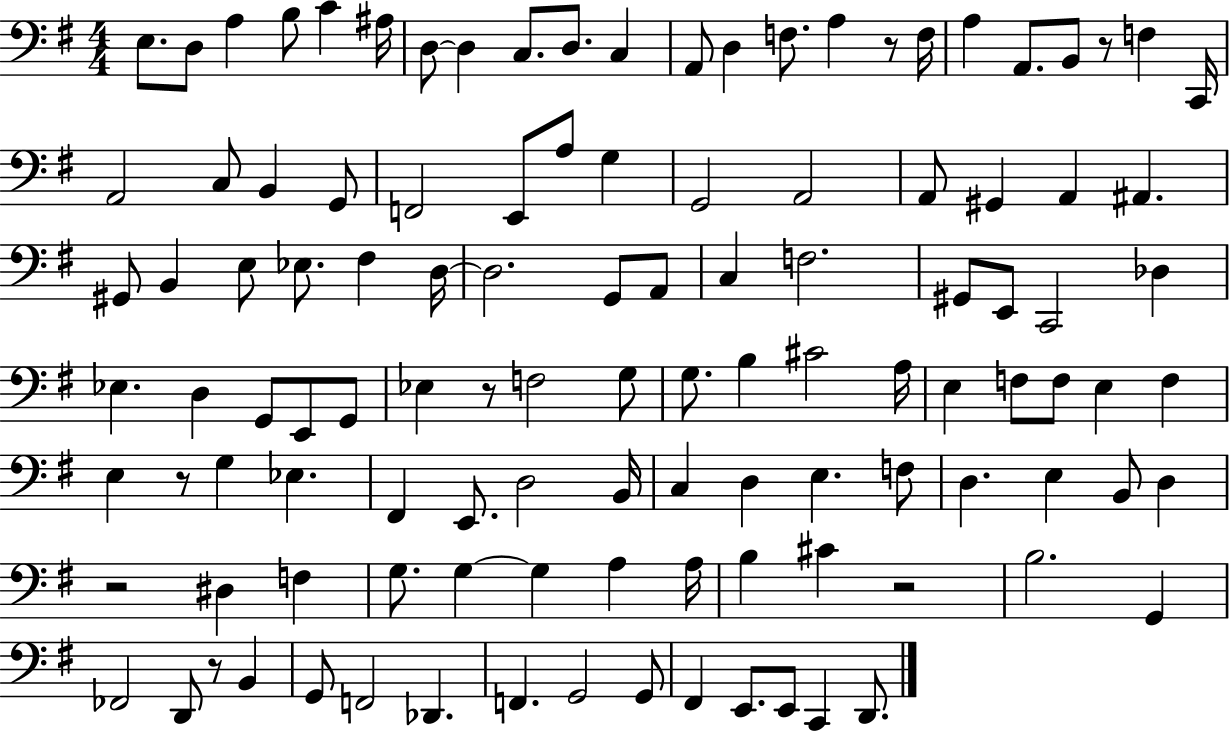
X:1
T:
M:4/4
L:1/8
K:G clef=bass
E,3/2 D, A,2 B, C2 ^A,/2 | D,- D,2 C,3/2 D,3/2 C,2 | A,, D,2 =F,3/2 A,2 z =F,/2 | A,2 A,,3/2 B,, z =F,2 C,,/2 |
A,,4 C, B,,2 G,, | =F,,4 E,, A, G,2 | G,,4 A,,4 | A,, ^G,,2 A,,2 ^A,,3 |
^G,, B,,2 E, _E,3/2 F,2 D,/2- | D,6 G,, A,, | C,2 =F,6 | ^G,, E,, C,,4 _D,2 |
_E,3 D,2 G,, =E,, G,, | _E,2 z =F,4 G, | G,3/2 B,2 ^C4 A,/2 | E,2 =F, =F, E,2 =F,2 |
E,2 z G,2 _E,3 | F,,2 E,,3/2 D,4 B,,/2 | C,2 D,2 E,3 =F, | D,3 E,2 B,, D,2 |
z4 ^D,2 =F,2 | G,3/2 G,2- G,2 A,2 A,/2 | B,2 ^C2 z4 | B,6 G,,2 |
_F,,4 D,, z B,,2 | G,, =F,,4 _D,,3 | =F,,3 G,,4 G,, | F,,2 E,,3/2 E,, C,,2 D,,3/2 |]